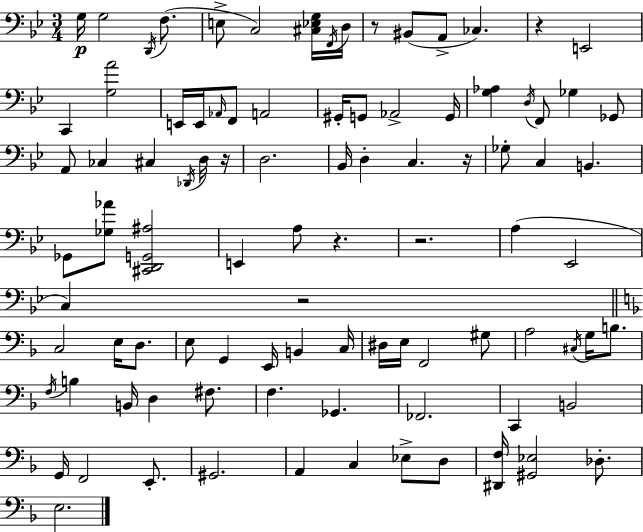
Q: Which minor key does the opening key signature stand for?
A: G minor